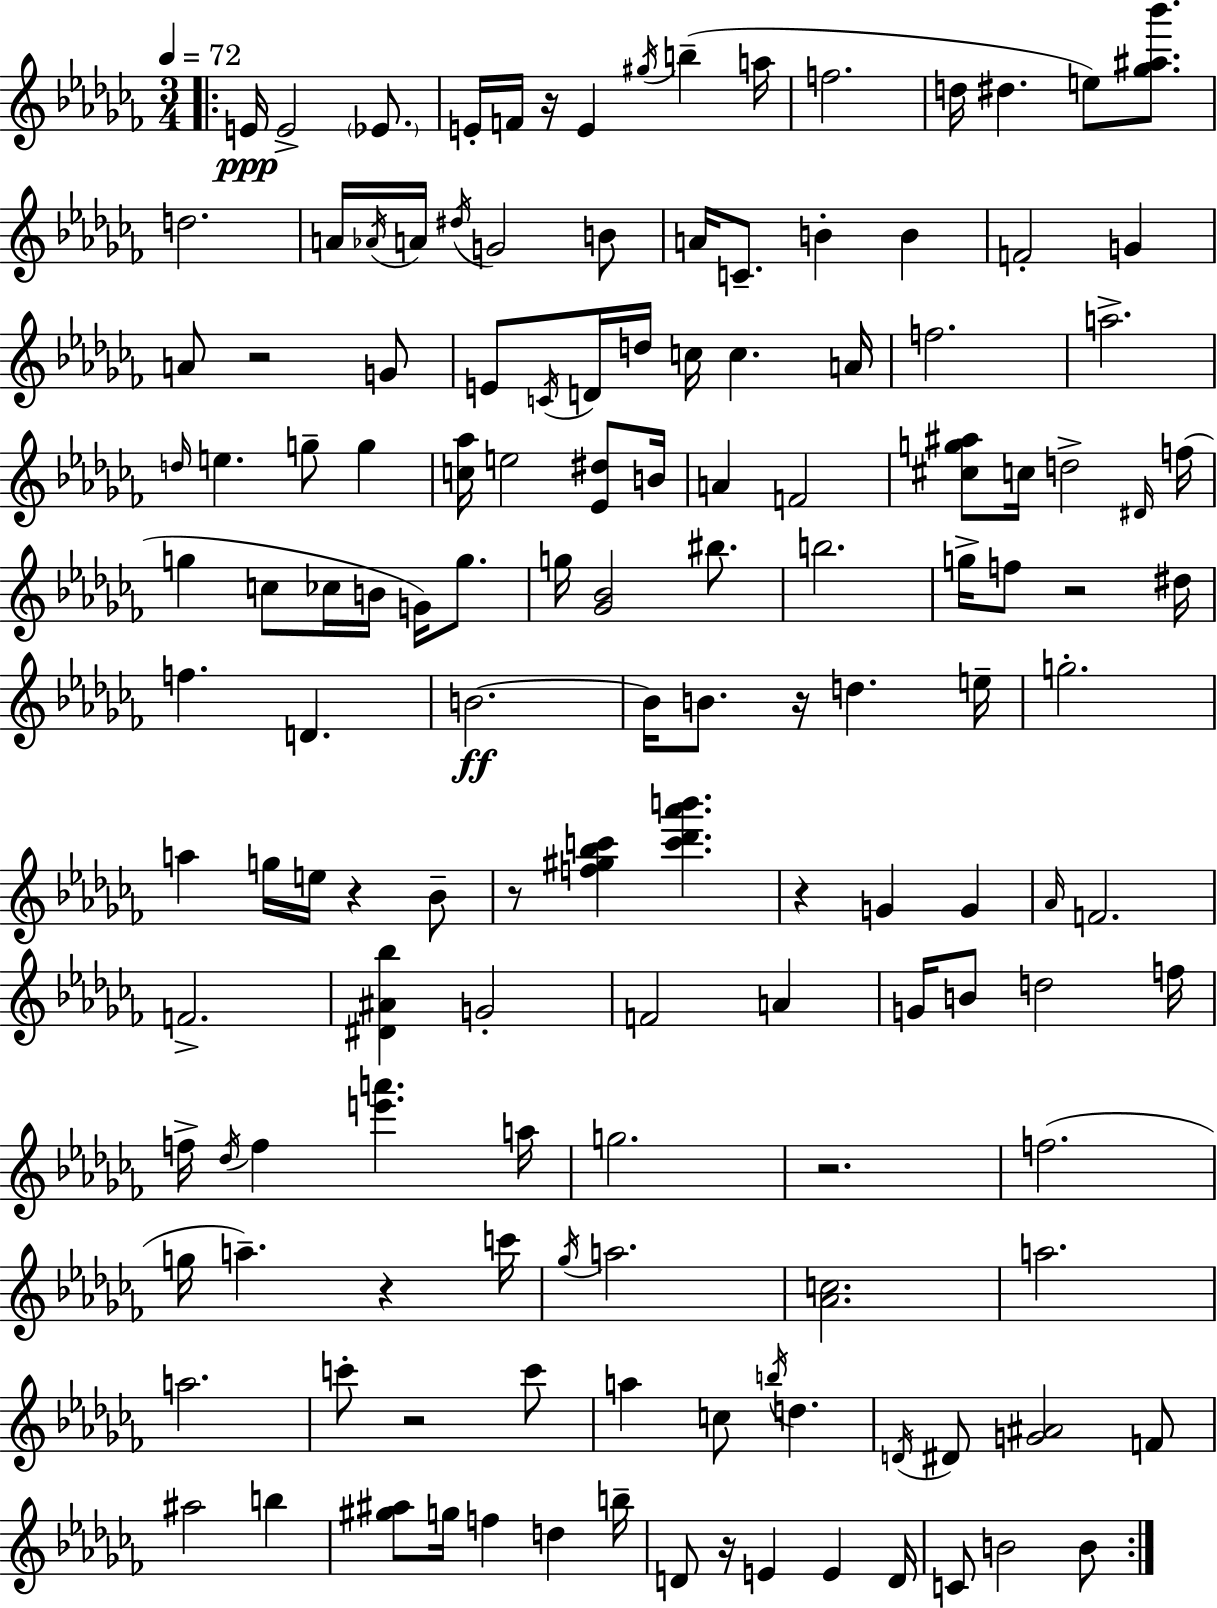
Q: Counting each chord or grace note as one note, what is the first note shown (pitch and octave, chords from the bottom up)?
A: E4